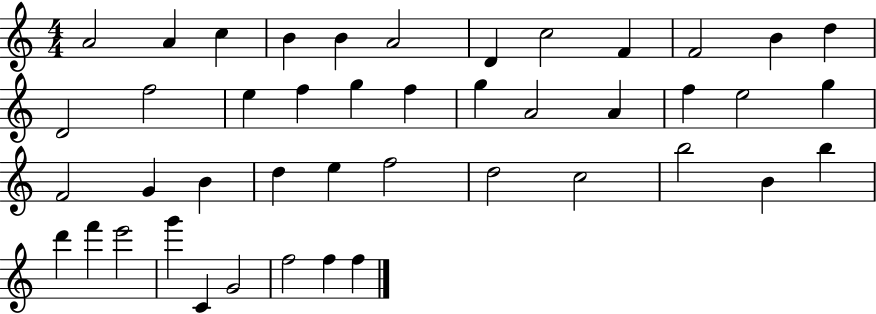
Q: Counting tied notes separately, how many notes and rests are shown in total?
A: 44